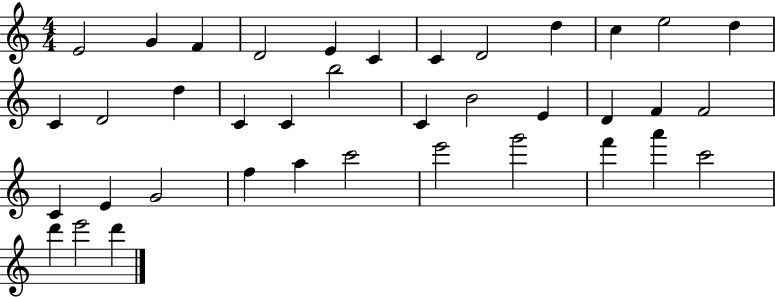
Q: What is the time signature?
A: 4/4